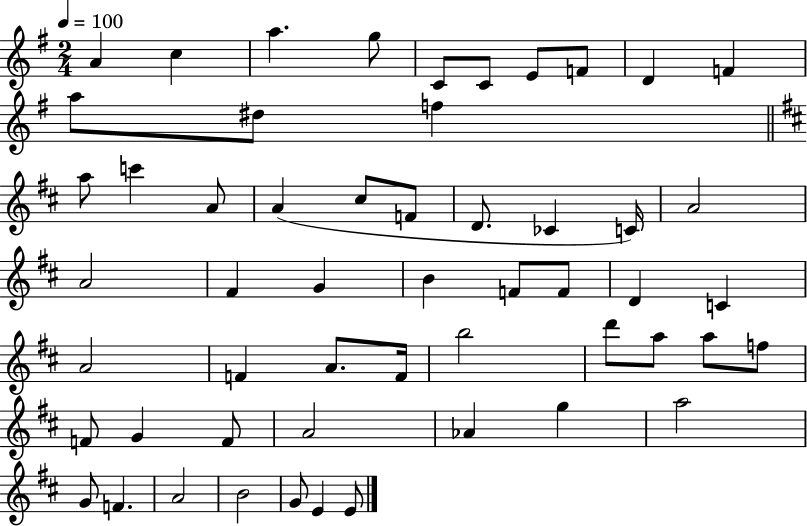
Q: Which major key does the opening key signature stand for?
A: G major